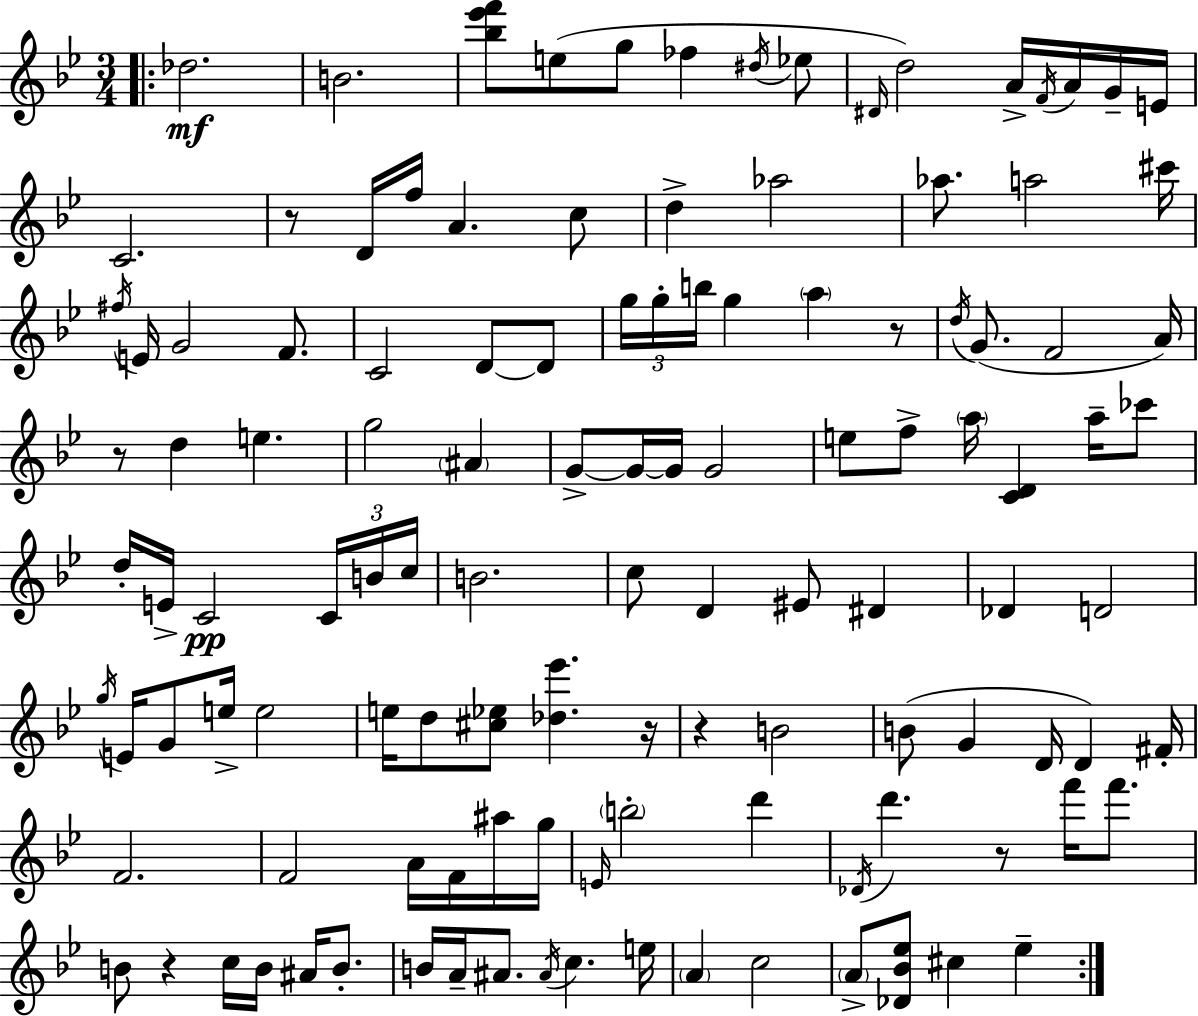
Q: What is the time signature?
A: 3/4